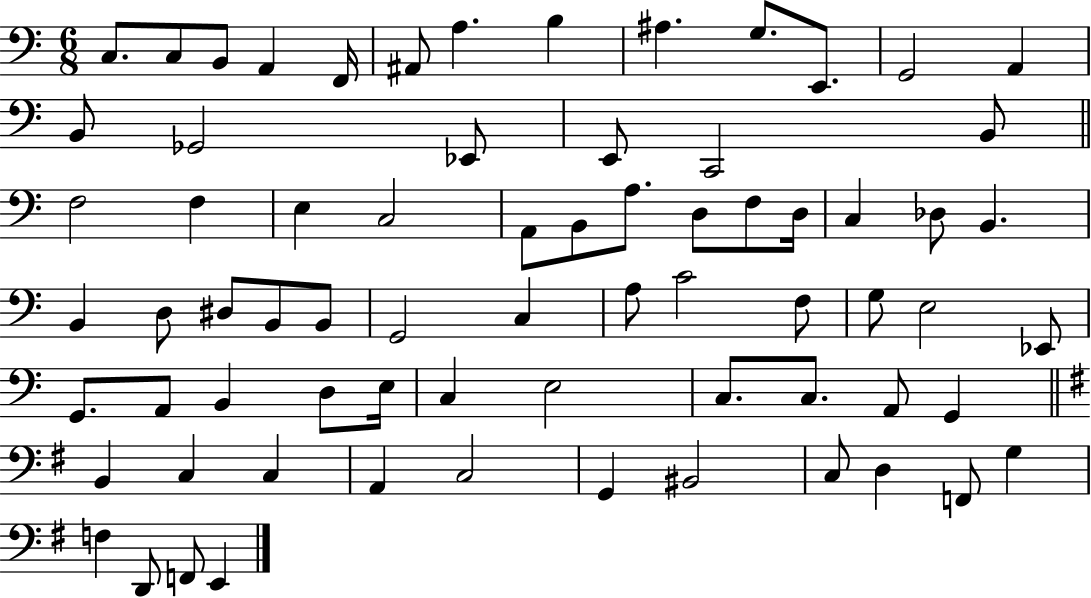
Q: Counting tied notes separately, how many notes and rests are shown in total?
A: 71